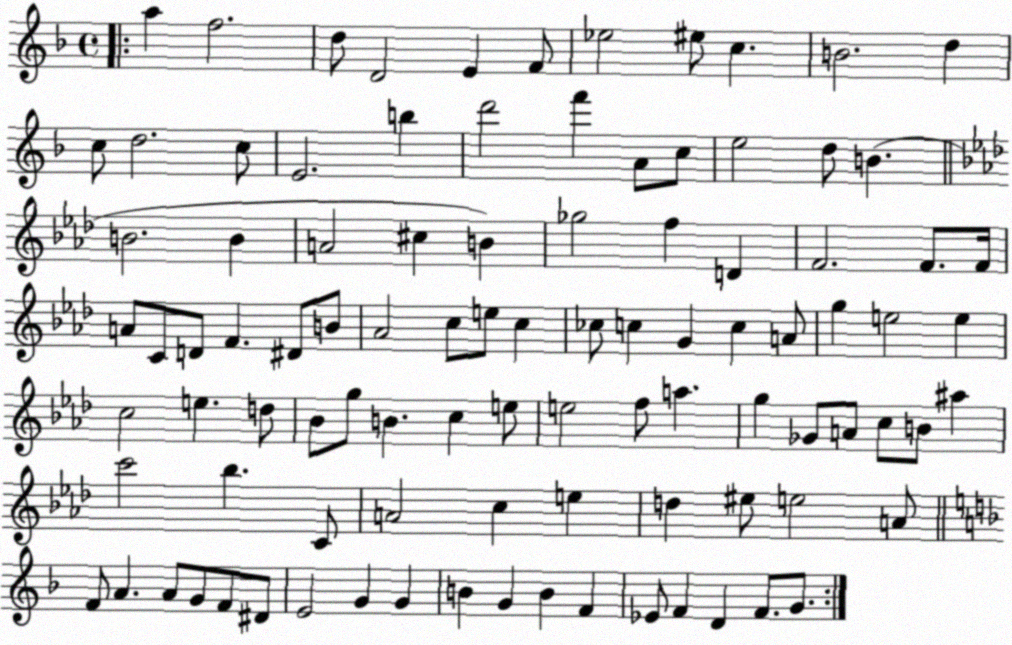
X:1
T:
M:C
L:1/8
K:F
|: a2 f6 | d D4 E2 F | _e4 ^e c3 | =B6 d2 |
c d6 c | E6 =b2 | d'4 f'2 A c | e4 d (=B3 ||
K:Ab
=B6 =B2 | =A4 ^c2 =B2) | _g4 f2 =D2 | F6 F3/2 F/2 |
=A C =D F3 ^D =B | A4 c =e c2 | _c =c2 G2 =c2 =A | g2 =e4 =e2 |
c4 =e3 =d | B g =B3 c2 =e | =e4 f =a3 | g2 _G =A c =B ^a2 |
c'4 b3 C | =A4 c2 =e2 | =d2 ^e =e4 =A ||
K:Dm
F A3 A G F ^D | E4 G2 G2 | =B2 G2 =B2 F2 | _E F2 D2 F3/2 G3/2 :|